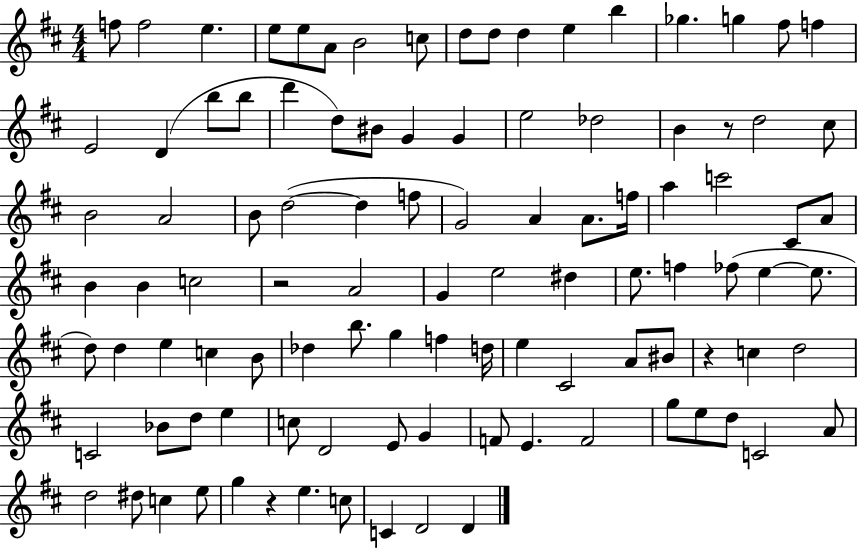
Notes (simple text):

F5/e F5/h E5/q. E5/e E5/e A4/e B4/h C5/e D5/e D5/e D5/q E5/q B5/q Gb5/q. G5/q F#5/e F5/q E4/h D4/q B5/e B5/e D6/q D5/e B#4/e G4/q G4/q E5/h Db5/h B4/q R/e D5/h C#5/e B4/h A4/h B4/e D5/h D5/q F5/e G4/h A4/q A4/e. F5/s A5/q C6/h C#4/e A4/e B4/q B4/q C5/h R/h A4/h G4/q E5/h D#5/q E5/e. F5/q Fb5/e E5/q E5/e. D5/e D5/q E5/q C5/q B4/e Db5/q B5/e. G5/q F5/q D5/s E5/q C#4/h A4/e B#4/e R/q C5/q D5/h C4/h Bb4/e D5/e E5/q C5/e D4/h E4/e G4/q F4/e E4/q. F4/h G5/e E5/e D5/e C4/h A4/e D5/h D#5/e C5/q E5/e G5/q R/q E5/q. C5/e C4/q D4/h D4/q